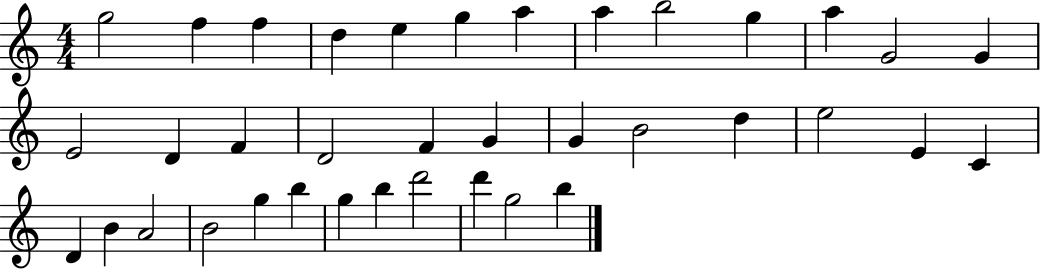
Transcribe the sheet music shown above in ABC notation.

X:1
T:
M:4/4
L:1/8
K:C
g4 f2 f2 | d2 e2 g2 a2 | a2 b4 g2 | a2 G4 G2 |
E4 D2 F2 | D4 F2 G2 | G2 B4 d2 | e4 E2 C2 |
D2 B2 A4 | B4 g2 b2 | g2 b2 d'4 | d'2 g4 b2 |]